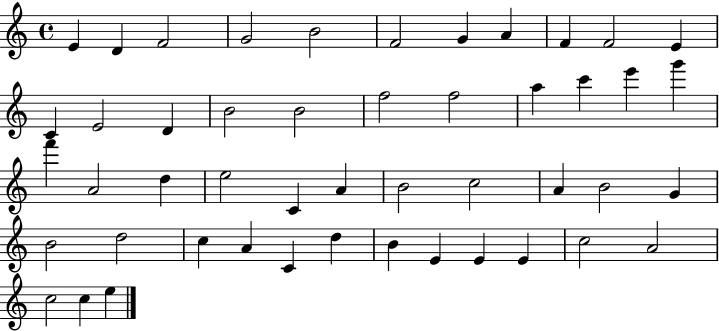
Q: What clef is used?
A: treble